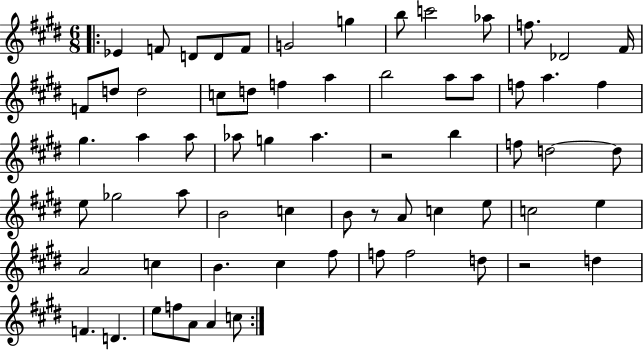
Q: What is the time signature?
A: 6/8